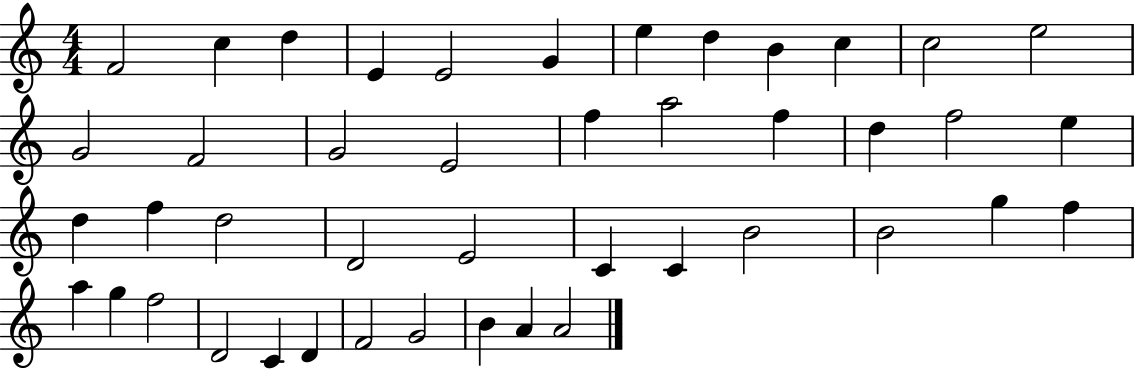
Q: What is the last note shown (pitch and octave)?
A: A4